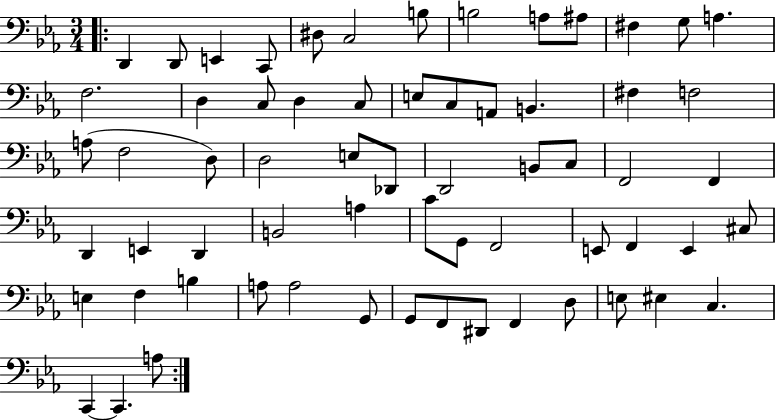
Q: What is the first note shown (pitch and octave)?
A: D2